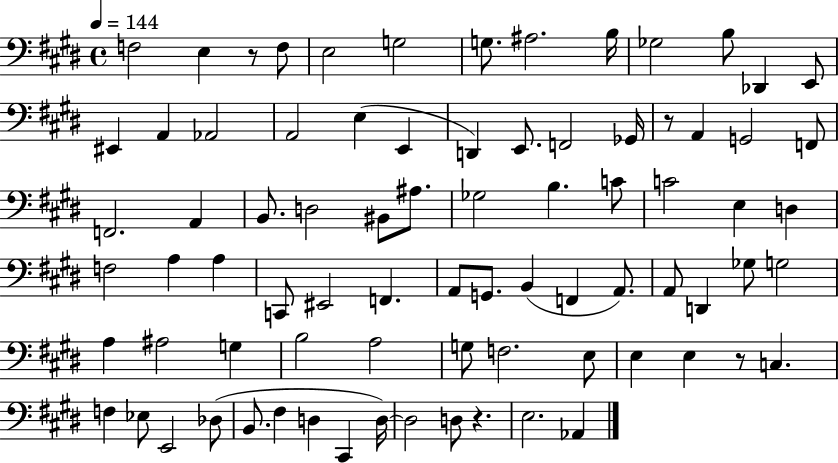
X:1
T:
M:C
L:1/8
Q:1/4=144
K:E clef=bass
=F,4 E,2 z =F, | E,4 =G,4 | =G,3/2 ^A,6 B,/2 | _G,4 B, _D,,2 E,, |
^E,,2 A,,2 _A,,4 | A,,4 (E,2 E,,2 | =D,,2) E,,3/2 =F,,4 _G,,/2 | z A,,2 =G,,4 =F,, |
=F,,6 A,,2 | B,,3/2 =D,4 ^B,, ^A,3/2 | _G,4 B,3 =C | =C4 E,2 =D,2 |
=F,4 A,2 A,2 | =C,, ^E,,4 =F,,3 | A,, =G,,3/2 (B,,2 =F,,2 A,,3/2) | A,, =D,,2 _G, =G,4 |
A,2 ^A,4 =G,2 | B,4 A,4 | =G, =F,6 E, | E,2 E,2 z =C,3 |
=F,2 _E, =E,,4 (_D, | B,,3/2 F,2 =D,2 C,,2 =D,/2-) | =D,4 =D, z3 | E,6 _A,,2 |]